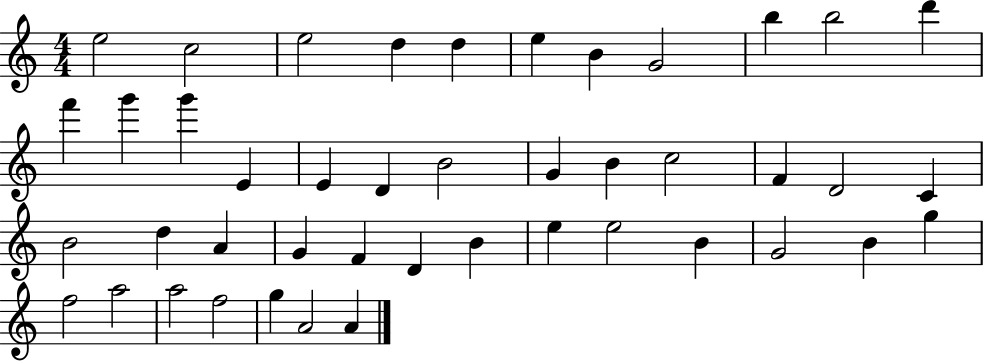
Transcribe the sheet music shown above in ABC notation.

X:1
T:
M:4/4
L:1/8
K:C
e4 c4 | e4 d2 d2 | e2 B2 G4 | b2 b4 d'2 |
f'2 g'2 g'2 E2 | E2 D2 B4 | G2 B2 c4 | F2 D4 C2 |
B4 d2 A2 | G2 F2 D2 B2 | e2 e4 B2 | G4 B2 g2 |
f4 a4 | a4 f4 | g2 A4 A2 |]